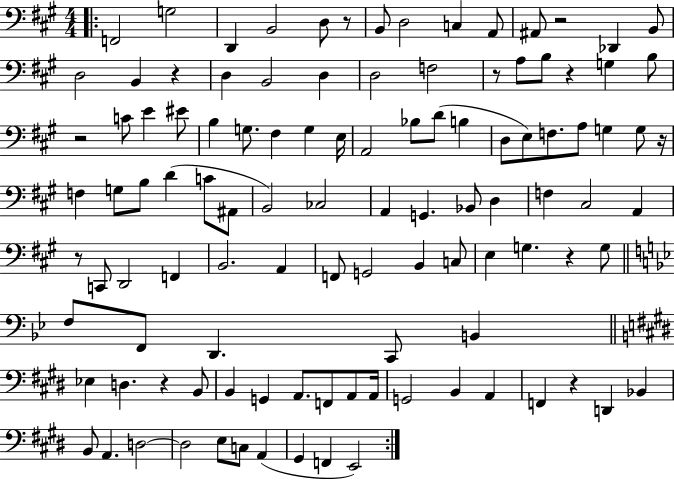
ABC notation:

X:1
T:
M:4/4
L:1/8
K:A clef=bass
|: =F,,4 =G,4 | D,,2 B,,4 D, z | B,, D,4 =C,2 A,, | ^A,, z4 _D,,2 B,, |
D,4 B,,2 z2 | D,2 B,,4 D,2 | D,4 =F,4 | z A, B, z2 =G,2 B, |
z4 =C E2 ^E | B,2 =G,3/2 F,2 =G,2 E,/2 | A,,4 _B, (D =B,2 | D, E,) =F,3/2 A, =G,2 =G, z/2 |
=F,2 =G, B, (D2 =C ^A,, | B,,4) _C,4 | A,,2 =G,,3 _B,, D,2 | =F,2 C,4 A,,2 |
z =C,, D,,4 =F,,2 | B,,6 A,,2 | =F,, =G,,4 B,,2 =C, | E,2 =G,3 z2 =G, ||
K:Bb clef=bass
F, F,, D,,3 C,, =B,,2 ||
K:E clef=bass
_E,2 =D,3 z2 B,, | B,,2 =G,,2 A,,3/2 =F,, A,, A,,/2 | =G,,4 B,,2 A,,2 | =F,,2 z2 =D,,2 _B,,2 |
B,, A,,3 =D,4- | =D,4 E, =C, (A,,2 | G,,2 =F,,2 E,,4) :|